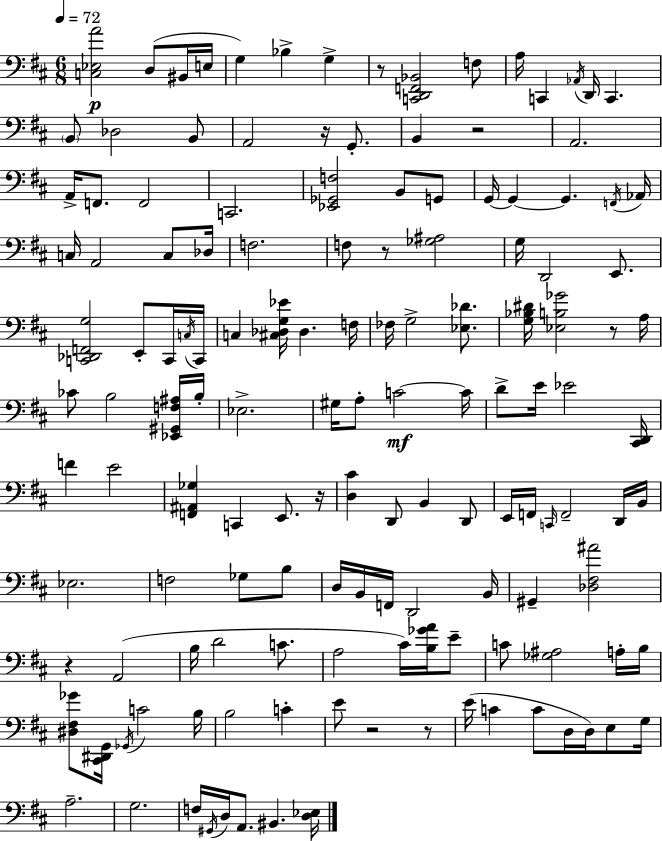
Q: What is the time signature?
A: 6/8